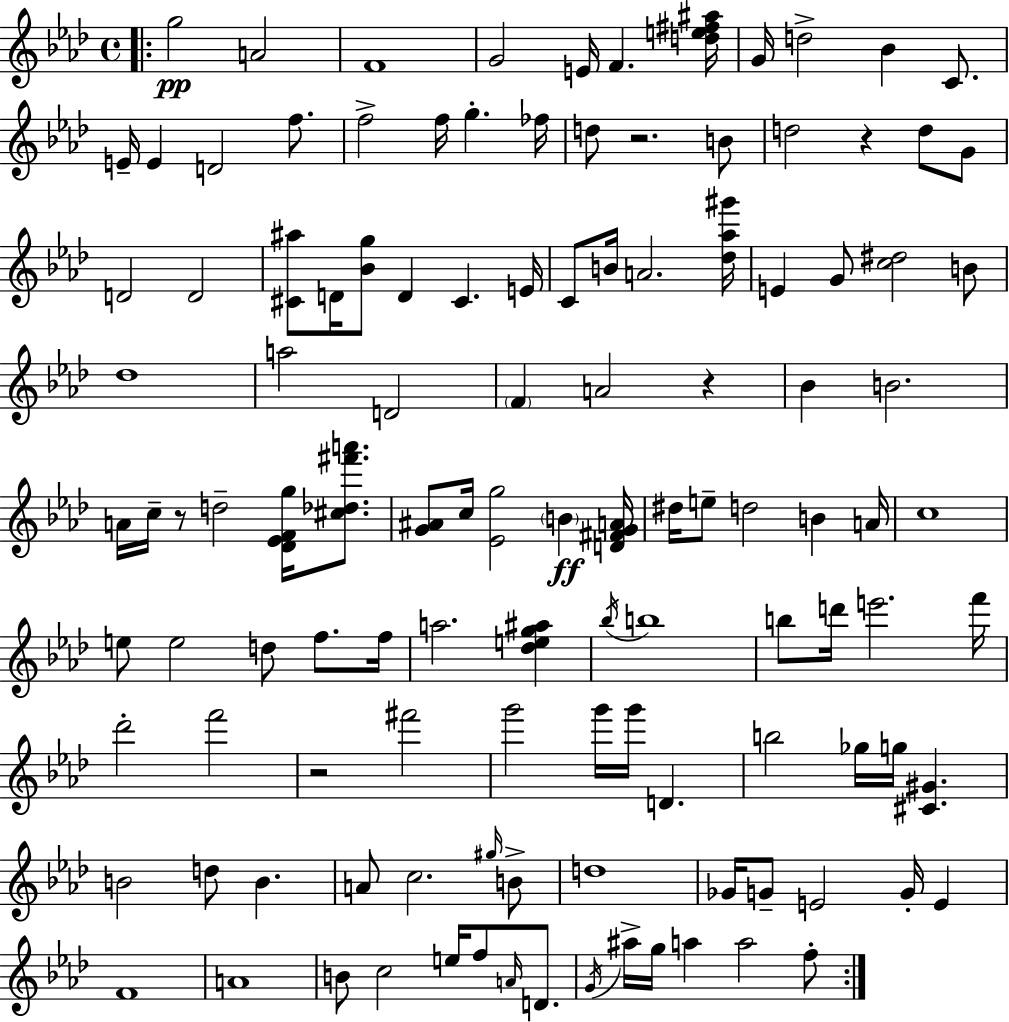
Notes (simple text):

G5/h A4/h F4/w G4/h E4/s F4/q. [D5,E5,F#5,A#5]/s G4/s D5/h Bb4/q C4/e. E4/s E4/q D4/h F5/e. F5/h F5/s G5/q. Fb5/s D5/e R/h. B4/e D5/h R/q D5/e G4/e D4/h D4/h [C#4,A#5]/e D4/s [Bb4,G5]/e D4/q C#4/q. E4/s C4/e B4/s A4/h. [Db5,Ab5,G#6]/s E4/q G4/e [C5,D#5]/h B4/e Db5/w A5/h D4/h F4/q A4/h R/q Bb4/q B4/h. A4/s C5/s R/e D5/h [Db4,Eb4,F4,G5]/s [C#5,Db5,F#6,A6]/e. [G4,A#4]/e C5/s [Eb4,G5]/h B4/q [D4,F#4,G4,A4]/s D#5/s E5/e D5/h B4/q A4/s C5/w E5/e E5/h D5/e F5/e. F5/s A5/h. [Db5,E5,G5,A#5]/q {Bb5/s} B5/w B5/e D6/s E6/h. F6/s Db6/h F6/h R/h F#6/h G6/h G6/s G6/s D4/q. B5/h Gb5/s G5/s [C#4,G#4]/q. B4/h D5/e B4/q. A4/e C5/h. {G#5/s} B4/e D5/w Gb4/s G4/e E4/h G4/s E4/q F4/w A4/w B4/e C5/h E5/s F5/e {A4/s} D4/e. {G4/s} A#5/s G5/s A5/q A5/h F5/e